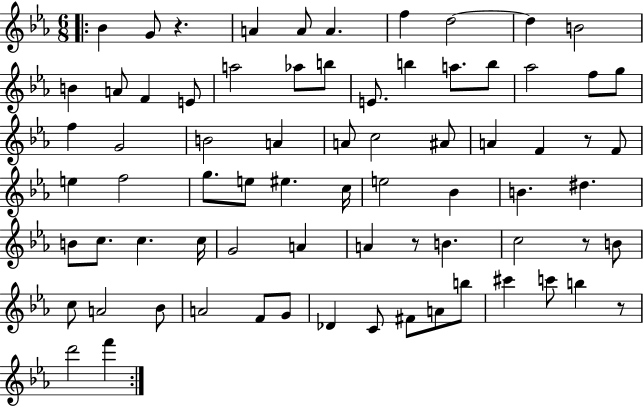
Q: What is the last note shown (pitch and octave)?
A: F6